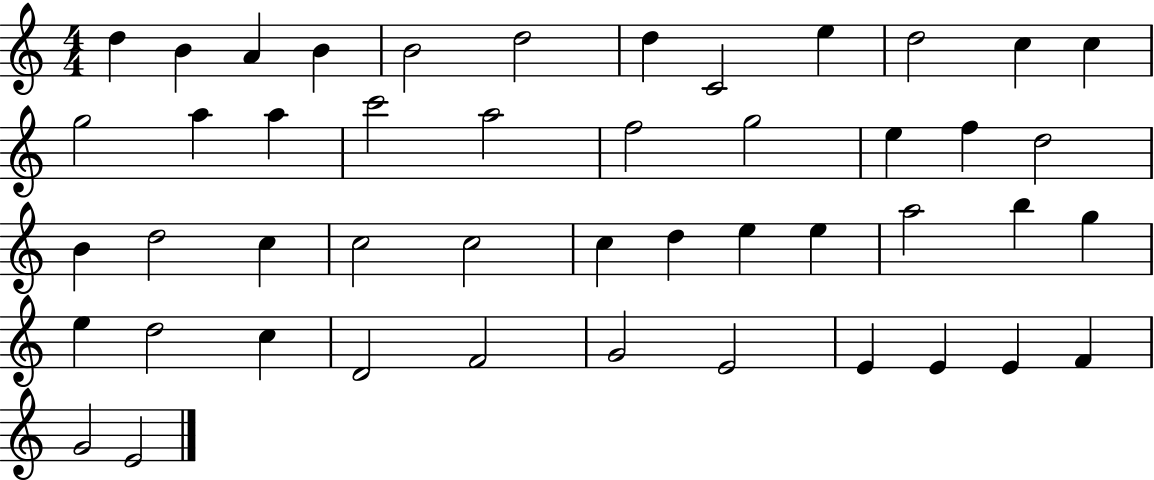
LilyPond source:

{
  \clef treble
  \numericTimeSignature
  \time 4/4
  \key c \major
  d''4 b'4 a'4 b'4 | b'2 d''2 | d''4 c'2 e''4 | d''2 c''4 c''4 | \break g''2 a''4 a''4 | c'''2 a''2 | f''2 g''2 | e''4 f''4 d''2 | \break b'4 d''2 c''4 | c''2 c''2 | c''4 d''4 e''4 e''4 | a''2 b''4 g''4 | \break e''4 d''2 c''4 | d'2 f'2 | g'2 e'2 | e'4 e'4 e'4 f'4 | \break g'2 e'2 | \bar "|."
}